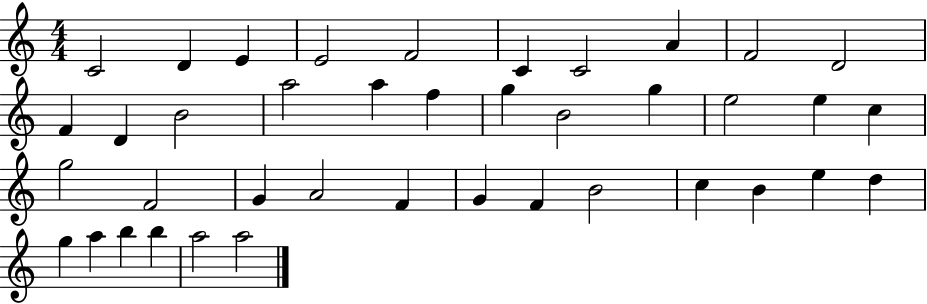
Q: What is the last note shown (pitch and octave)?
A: A5